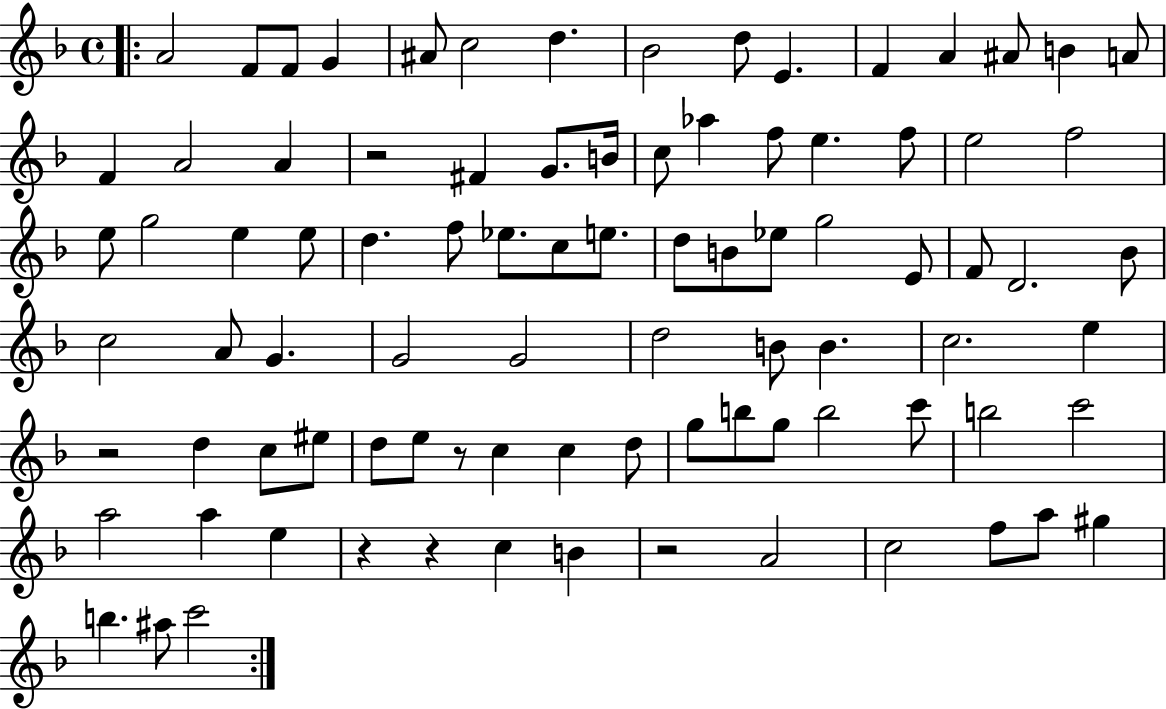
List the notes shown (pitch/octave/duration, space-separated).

A4/h F4/e F4/e G4/q A#4/e C5/h D5/q. Bb4/h D5/e E4/q. F4/q A4/q A#4/e B4/q A4/e F4/q A4/h A4/q R/h F#4/q G4/e. B4/s C5/e Ab5/q F5/e E5/q. F5/e E5/h F5/h E5/e G5/h E5/q E5/e D5/q. F5/e Eb5/e. C5/e E5/e. D5/e B4/e Eb5/e G5/h E4/e F4/e D4/h. Bb4/e C5/h A4/e G4/q. G4/h G4/h D5/h B4/e B4/q. C5/h. E5/q R/h D5/q C5/e E#5/e D5/e E5/e R/e C5/q C5/q D5/e G5/e B5/e G5/e B5/h C6/e B5/h C6/h A5/h A5/q E5/q R/q R/q C5/q B4/q R/h A4/h C5/h F5/e A5/e G#5/q B5/q. A#5/e C6/h